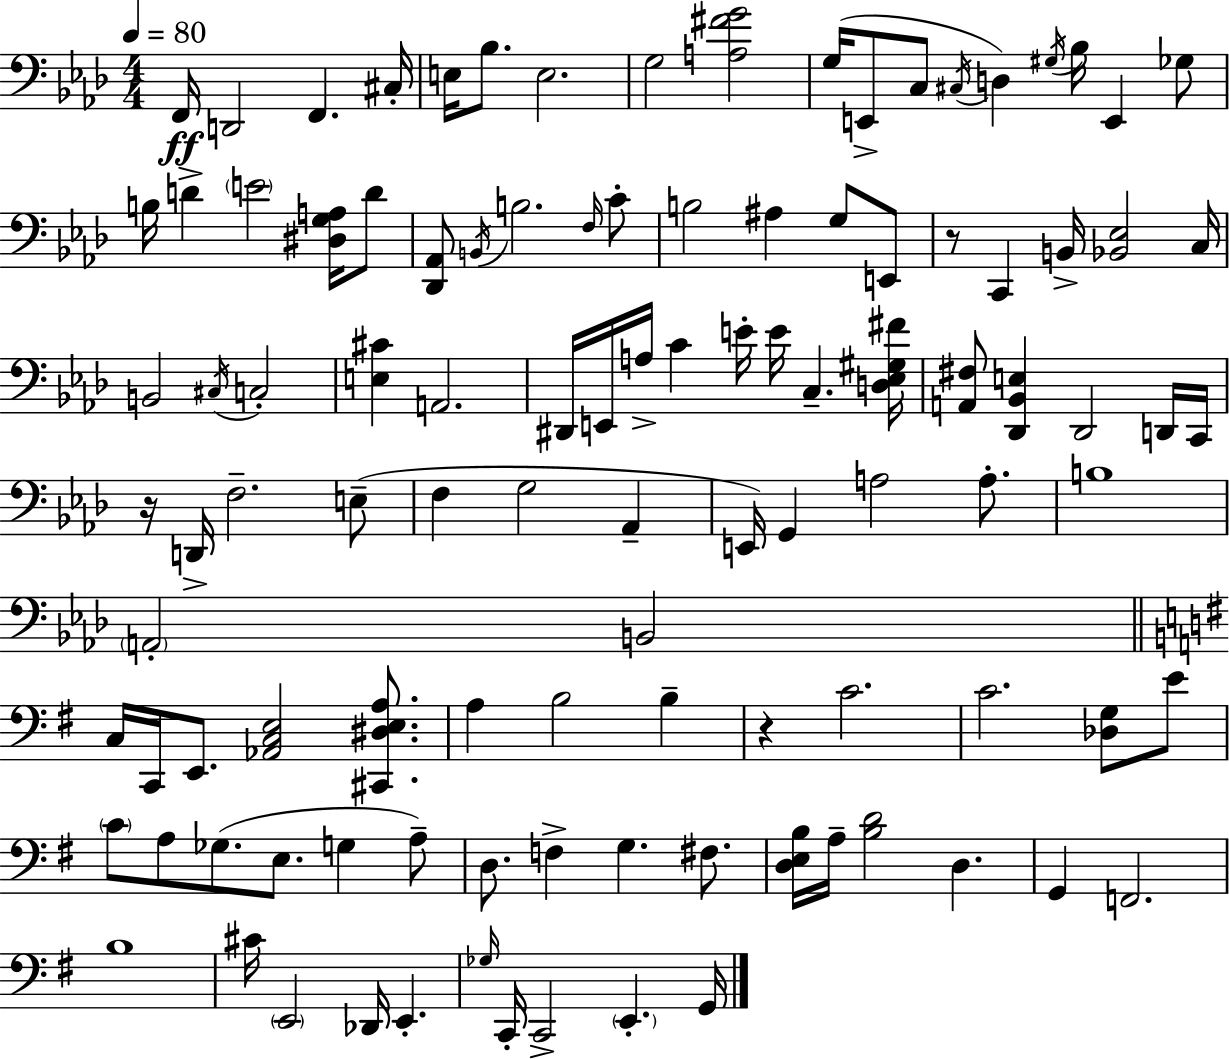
X:1
T:
M:4/4
L:1/8
Q:1/4=80
K:Ab clef=bass
!ff!F,,/2 =D,,4 F,,3 .^C,/2 | =E,/2 B,3/2 =E,6 | G,4 [=A,^FG]4 | (G,/2 !accent!=E,, C, {/^C,/2} =D,2) {/^G,/2} B,/2 =E,,2 _G, |
=B,/2 !accent!=D2 =E4 [^D,G,=A,]/2 =D | [D,,A,,] {/=B,,/2} =B,6 {F,/2} .C | =B,4 ^A,2 G, =E,, | z C,,2 !accent!=B,,/2 [_B,,E,]4 C,/2 |
=B,,4 {/^C,/2} .=C,4 | [=E,^C]2 =A,,6 | ^D,,/2 =E,,/2 !accent!=A,/2 C2 .=E/2 =E/2 !tenuto!C,3 [=D,_E,^G,^F]/2 | [=A,,^F,] [D,,B,,=E,]2 D,,4 =D,,/2 C,,/2 |
z/2 !accent!=D,,/2 !tenuto!F,6 (!tenuto!=E, | F,2 G,4 !tenuto!A,,2 | =E,,/2) G,,2 =A,4 .=A,3/2 | =B,8 |
.=A,,4 =B,,4 ||
K:Em clef=bass
C,/2 C,,/2 E,,3/2 [_A,,C,E,]4 [^C,,^D,E,=A,]3/2 | A,2 B,4 !tenuto!B,2 | z2 C6 | C6 [_D,G,] E |
C A, (_G,3/2 E,3/2 =G,2 !tenuto!A,) | D,3/2 !accent!=F,2 G,3 ^F,3/2 | [D,E,B,]/2 !tenuto!A,/2 [B,D]4 D,3 | G,,2 =F,,6 |
B,8 | ^C/2 E,,4 _D,,/2 .E,,3 | {_G,/2} .C,,/2 !accent!C,,4 .E,,3 =G,,/2 |]